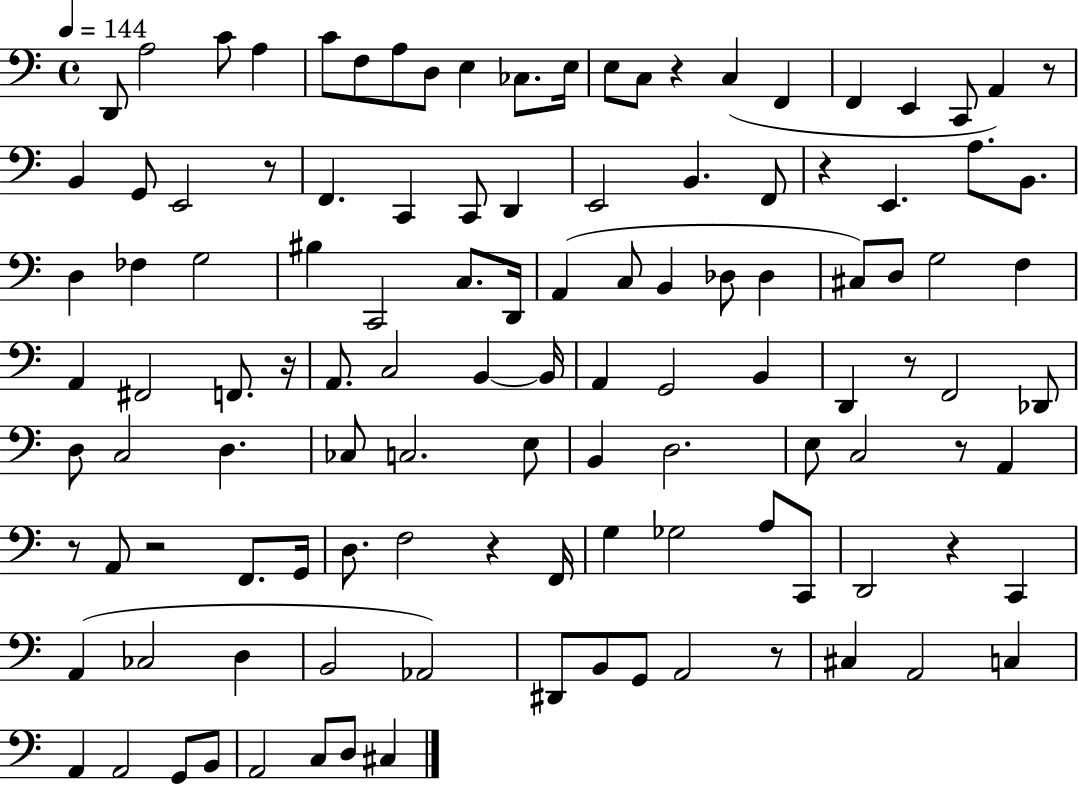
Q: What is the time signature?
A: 4/4